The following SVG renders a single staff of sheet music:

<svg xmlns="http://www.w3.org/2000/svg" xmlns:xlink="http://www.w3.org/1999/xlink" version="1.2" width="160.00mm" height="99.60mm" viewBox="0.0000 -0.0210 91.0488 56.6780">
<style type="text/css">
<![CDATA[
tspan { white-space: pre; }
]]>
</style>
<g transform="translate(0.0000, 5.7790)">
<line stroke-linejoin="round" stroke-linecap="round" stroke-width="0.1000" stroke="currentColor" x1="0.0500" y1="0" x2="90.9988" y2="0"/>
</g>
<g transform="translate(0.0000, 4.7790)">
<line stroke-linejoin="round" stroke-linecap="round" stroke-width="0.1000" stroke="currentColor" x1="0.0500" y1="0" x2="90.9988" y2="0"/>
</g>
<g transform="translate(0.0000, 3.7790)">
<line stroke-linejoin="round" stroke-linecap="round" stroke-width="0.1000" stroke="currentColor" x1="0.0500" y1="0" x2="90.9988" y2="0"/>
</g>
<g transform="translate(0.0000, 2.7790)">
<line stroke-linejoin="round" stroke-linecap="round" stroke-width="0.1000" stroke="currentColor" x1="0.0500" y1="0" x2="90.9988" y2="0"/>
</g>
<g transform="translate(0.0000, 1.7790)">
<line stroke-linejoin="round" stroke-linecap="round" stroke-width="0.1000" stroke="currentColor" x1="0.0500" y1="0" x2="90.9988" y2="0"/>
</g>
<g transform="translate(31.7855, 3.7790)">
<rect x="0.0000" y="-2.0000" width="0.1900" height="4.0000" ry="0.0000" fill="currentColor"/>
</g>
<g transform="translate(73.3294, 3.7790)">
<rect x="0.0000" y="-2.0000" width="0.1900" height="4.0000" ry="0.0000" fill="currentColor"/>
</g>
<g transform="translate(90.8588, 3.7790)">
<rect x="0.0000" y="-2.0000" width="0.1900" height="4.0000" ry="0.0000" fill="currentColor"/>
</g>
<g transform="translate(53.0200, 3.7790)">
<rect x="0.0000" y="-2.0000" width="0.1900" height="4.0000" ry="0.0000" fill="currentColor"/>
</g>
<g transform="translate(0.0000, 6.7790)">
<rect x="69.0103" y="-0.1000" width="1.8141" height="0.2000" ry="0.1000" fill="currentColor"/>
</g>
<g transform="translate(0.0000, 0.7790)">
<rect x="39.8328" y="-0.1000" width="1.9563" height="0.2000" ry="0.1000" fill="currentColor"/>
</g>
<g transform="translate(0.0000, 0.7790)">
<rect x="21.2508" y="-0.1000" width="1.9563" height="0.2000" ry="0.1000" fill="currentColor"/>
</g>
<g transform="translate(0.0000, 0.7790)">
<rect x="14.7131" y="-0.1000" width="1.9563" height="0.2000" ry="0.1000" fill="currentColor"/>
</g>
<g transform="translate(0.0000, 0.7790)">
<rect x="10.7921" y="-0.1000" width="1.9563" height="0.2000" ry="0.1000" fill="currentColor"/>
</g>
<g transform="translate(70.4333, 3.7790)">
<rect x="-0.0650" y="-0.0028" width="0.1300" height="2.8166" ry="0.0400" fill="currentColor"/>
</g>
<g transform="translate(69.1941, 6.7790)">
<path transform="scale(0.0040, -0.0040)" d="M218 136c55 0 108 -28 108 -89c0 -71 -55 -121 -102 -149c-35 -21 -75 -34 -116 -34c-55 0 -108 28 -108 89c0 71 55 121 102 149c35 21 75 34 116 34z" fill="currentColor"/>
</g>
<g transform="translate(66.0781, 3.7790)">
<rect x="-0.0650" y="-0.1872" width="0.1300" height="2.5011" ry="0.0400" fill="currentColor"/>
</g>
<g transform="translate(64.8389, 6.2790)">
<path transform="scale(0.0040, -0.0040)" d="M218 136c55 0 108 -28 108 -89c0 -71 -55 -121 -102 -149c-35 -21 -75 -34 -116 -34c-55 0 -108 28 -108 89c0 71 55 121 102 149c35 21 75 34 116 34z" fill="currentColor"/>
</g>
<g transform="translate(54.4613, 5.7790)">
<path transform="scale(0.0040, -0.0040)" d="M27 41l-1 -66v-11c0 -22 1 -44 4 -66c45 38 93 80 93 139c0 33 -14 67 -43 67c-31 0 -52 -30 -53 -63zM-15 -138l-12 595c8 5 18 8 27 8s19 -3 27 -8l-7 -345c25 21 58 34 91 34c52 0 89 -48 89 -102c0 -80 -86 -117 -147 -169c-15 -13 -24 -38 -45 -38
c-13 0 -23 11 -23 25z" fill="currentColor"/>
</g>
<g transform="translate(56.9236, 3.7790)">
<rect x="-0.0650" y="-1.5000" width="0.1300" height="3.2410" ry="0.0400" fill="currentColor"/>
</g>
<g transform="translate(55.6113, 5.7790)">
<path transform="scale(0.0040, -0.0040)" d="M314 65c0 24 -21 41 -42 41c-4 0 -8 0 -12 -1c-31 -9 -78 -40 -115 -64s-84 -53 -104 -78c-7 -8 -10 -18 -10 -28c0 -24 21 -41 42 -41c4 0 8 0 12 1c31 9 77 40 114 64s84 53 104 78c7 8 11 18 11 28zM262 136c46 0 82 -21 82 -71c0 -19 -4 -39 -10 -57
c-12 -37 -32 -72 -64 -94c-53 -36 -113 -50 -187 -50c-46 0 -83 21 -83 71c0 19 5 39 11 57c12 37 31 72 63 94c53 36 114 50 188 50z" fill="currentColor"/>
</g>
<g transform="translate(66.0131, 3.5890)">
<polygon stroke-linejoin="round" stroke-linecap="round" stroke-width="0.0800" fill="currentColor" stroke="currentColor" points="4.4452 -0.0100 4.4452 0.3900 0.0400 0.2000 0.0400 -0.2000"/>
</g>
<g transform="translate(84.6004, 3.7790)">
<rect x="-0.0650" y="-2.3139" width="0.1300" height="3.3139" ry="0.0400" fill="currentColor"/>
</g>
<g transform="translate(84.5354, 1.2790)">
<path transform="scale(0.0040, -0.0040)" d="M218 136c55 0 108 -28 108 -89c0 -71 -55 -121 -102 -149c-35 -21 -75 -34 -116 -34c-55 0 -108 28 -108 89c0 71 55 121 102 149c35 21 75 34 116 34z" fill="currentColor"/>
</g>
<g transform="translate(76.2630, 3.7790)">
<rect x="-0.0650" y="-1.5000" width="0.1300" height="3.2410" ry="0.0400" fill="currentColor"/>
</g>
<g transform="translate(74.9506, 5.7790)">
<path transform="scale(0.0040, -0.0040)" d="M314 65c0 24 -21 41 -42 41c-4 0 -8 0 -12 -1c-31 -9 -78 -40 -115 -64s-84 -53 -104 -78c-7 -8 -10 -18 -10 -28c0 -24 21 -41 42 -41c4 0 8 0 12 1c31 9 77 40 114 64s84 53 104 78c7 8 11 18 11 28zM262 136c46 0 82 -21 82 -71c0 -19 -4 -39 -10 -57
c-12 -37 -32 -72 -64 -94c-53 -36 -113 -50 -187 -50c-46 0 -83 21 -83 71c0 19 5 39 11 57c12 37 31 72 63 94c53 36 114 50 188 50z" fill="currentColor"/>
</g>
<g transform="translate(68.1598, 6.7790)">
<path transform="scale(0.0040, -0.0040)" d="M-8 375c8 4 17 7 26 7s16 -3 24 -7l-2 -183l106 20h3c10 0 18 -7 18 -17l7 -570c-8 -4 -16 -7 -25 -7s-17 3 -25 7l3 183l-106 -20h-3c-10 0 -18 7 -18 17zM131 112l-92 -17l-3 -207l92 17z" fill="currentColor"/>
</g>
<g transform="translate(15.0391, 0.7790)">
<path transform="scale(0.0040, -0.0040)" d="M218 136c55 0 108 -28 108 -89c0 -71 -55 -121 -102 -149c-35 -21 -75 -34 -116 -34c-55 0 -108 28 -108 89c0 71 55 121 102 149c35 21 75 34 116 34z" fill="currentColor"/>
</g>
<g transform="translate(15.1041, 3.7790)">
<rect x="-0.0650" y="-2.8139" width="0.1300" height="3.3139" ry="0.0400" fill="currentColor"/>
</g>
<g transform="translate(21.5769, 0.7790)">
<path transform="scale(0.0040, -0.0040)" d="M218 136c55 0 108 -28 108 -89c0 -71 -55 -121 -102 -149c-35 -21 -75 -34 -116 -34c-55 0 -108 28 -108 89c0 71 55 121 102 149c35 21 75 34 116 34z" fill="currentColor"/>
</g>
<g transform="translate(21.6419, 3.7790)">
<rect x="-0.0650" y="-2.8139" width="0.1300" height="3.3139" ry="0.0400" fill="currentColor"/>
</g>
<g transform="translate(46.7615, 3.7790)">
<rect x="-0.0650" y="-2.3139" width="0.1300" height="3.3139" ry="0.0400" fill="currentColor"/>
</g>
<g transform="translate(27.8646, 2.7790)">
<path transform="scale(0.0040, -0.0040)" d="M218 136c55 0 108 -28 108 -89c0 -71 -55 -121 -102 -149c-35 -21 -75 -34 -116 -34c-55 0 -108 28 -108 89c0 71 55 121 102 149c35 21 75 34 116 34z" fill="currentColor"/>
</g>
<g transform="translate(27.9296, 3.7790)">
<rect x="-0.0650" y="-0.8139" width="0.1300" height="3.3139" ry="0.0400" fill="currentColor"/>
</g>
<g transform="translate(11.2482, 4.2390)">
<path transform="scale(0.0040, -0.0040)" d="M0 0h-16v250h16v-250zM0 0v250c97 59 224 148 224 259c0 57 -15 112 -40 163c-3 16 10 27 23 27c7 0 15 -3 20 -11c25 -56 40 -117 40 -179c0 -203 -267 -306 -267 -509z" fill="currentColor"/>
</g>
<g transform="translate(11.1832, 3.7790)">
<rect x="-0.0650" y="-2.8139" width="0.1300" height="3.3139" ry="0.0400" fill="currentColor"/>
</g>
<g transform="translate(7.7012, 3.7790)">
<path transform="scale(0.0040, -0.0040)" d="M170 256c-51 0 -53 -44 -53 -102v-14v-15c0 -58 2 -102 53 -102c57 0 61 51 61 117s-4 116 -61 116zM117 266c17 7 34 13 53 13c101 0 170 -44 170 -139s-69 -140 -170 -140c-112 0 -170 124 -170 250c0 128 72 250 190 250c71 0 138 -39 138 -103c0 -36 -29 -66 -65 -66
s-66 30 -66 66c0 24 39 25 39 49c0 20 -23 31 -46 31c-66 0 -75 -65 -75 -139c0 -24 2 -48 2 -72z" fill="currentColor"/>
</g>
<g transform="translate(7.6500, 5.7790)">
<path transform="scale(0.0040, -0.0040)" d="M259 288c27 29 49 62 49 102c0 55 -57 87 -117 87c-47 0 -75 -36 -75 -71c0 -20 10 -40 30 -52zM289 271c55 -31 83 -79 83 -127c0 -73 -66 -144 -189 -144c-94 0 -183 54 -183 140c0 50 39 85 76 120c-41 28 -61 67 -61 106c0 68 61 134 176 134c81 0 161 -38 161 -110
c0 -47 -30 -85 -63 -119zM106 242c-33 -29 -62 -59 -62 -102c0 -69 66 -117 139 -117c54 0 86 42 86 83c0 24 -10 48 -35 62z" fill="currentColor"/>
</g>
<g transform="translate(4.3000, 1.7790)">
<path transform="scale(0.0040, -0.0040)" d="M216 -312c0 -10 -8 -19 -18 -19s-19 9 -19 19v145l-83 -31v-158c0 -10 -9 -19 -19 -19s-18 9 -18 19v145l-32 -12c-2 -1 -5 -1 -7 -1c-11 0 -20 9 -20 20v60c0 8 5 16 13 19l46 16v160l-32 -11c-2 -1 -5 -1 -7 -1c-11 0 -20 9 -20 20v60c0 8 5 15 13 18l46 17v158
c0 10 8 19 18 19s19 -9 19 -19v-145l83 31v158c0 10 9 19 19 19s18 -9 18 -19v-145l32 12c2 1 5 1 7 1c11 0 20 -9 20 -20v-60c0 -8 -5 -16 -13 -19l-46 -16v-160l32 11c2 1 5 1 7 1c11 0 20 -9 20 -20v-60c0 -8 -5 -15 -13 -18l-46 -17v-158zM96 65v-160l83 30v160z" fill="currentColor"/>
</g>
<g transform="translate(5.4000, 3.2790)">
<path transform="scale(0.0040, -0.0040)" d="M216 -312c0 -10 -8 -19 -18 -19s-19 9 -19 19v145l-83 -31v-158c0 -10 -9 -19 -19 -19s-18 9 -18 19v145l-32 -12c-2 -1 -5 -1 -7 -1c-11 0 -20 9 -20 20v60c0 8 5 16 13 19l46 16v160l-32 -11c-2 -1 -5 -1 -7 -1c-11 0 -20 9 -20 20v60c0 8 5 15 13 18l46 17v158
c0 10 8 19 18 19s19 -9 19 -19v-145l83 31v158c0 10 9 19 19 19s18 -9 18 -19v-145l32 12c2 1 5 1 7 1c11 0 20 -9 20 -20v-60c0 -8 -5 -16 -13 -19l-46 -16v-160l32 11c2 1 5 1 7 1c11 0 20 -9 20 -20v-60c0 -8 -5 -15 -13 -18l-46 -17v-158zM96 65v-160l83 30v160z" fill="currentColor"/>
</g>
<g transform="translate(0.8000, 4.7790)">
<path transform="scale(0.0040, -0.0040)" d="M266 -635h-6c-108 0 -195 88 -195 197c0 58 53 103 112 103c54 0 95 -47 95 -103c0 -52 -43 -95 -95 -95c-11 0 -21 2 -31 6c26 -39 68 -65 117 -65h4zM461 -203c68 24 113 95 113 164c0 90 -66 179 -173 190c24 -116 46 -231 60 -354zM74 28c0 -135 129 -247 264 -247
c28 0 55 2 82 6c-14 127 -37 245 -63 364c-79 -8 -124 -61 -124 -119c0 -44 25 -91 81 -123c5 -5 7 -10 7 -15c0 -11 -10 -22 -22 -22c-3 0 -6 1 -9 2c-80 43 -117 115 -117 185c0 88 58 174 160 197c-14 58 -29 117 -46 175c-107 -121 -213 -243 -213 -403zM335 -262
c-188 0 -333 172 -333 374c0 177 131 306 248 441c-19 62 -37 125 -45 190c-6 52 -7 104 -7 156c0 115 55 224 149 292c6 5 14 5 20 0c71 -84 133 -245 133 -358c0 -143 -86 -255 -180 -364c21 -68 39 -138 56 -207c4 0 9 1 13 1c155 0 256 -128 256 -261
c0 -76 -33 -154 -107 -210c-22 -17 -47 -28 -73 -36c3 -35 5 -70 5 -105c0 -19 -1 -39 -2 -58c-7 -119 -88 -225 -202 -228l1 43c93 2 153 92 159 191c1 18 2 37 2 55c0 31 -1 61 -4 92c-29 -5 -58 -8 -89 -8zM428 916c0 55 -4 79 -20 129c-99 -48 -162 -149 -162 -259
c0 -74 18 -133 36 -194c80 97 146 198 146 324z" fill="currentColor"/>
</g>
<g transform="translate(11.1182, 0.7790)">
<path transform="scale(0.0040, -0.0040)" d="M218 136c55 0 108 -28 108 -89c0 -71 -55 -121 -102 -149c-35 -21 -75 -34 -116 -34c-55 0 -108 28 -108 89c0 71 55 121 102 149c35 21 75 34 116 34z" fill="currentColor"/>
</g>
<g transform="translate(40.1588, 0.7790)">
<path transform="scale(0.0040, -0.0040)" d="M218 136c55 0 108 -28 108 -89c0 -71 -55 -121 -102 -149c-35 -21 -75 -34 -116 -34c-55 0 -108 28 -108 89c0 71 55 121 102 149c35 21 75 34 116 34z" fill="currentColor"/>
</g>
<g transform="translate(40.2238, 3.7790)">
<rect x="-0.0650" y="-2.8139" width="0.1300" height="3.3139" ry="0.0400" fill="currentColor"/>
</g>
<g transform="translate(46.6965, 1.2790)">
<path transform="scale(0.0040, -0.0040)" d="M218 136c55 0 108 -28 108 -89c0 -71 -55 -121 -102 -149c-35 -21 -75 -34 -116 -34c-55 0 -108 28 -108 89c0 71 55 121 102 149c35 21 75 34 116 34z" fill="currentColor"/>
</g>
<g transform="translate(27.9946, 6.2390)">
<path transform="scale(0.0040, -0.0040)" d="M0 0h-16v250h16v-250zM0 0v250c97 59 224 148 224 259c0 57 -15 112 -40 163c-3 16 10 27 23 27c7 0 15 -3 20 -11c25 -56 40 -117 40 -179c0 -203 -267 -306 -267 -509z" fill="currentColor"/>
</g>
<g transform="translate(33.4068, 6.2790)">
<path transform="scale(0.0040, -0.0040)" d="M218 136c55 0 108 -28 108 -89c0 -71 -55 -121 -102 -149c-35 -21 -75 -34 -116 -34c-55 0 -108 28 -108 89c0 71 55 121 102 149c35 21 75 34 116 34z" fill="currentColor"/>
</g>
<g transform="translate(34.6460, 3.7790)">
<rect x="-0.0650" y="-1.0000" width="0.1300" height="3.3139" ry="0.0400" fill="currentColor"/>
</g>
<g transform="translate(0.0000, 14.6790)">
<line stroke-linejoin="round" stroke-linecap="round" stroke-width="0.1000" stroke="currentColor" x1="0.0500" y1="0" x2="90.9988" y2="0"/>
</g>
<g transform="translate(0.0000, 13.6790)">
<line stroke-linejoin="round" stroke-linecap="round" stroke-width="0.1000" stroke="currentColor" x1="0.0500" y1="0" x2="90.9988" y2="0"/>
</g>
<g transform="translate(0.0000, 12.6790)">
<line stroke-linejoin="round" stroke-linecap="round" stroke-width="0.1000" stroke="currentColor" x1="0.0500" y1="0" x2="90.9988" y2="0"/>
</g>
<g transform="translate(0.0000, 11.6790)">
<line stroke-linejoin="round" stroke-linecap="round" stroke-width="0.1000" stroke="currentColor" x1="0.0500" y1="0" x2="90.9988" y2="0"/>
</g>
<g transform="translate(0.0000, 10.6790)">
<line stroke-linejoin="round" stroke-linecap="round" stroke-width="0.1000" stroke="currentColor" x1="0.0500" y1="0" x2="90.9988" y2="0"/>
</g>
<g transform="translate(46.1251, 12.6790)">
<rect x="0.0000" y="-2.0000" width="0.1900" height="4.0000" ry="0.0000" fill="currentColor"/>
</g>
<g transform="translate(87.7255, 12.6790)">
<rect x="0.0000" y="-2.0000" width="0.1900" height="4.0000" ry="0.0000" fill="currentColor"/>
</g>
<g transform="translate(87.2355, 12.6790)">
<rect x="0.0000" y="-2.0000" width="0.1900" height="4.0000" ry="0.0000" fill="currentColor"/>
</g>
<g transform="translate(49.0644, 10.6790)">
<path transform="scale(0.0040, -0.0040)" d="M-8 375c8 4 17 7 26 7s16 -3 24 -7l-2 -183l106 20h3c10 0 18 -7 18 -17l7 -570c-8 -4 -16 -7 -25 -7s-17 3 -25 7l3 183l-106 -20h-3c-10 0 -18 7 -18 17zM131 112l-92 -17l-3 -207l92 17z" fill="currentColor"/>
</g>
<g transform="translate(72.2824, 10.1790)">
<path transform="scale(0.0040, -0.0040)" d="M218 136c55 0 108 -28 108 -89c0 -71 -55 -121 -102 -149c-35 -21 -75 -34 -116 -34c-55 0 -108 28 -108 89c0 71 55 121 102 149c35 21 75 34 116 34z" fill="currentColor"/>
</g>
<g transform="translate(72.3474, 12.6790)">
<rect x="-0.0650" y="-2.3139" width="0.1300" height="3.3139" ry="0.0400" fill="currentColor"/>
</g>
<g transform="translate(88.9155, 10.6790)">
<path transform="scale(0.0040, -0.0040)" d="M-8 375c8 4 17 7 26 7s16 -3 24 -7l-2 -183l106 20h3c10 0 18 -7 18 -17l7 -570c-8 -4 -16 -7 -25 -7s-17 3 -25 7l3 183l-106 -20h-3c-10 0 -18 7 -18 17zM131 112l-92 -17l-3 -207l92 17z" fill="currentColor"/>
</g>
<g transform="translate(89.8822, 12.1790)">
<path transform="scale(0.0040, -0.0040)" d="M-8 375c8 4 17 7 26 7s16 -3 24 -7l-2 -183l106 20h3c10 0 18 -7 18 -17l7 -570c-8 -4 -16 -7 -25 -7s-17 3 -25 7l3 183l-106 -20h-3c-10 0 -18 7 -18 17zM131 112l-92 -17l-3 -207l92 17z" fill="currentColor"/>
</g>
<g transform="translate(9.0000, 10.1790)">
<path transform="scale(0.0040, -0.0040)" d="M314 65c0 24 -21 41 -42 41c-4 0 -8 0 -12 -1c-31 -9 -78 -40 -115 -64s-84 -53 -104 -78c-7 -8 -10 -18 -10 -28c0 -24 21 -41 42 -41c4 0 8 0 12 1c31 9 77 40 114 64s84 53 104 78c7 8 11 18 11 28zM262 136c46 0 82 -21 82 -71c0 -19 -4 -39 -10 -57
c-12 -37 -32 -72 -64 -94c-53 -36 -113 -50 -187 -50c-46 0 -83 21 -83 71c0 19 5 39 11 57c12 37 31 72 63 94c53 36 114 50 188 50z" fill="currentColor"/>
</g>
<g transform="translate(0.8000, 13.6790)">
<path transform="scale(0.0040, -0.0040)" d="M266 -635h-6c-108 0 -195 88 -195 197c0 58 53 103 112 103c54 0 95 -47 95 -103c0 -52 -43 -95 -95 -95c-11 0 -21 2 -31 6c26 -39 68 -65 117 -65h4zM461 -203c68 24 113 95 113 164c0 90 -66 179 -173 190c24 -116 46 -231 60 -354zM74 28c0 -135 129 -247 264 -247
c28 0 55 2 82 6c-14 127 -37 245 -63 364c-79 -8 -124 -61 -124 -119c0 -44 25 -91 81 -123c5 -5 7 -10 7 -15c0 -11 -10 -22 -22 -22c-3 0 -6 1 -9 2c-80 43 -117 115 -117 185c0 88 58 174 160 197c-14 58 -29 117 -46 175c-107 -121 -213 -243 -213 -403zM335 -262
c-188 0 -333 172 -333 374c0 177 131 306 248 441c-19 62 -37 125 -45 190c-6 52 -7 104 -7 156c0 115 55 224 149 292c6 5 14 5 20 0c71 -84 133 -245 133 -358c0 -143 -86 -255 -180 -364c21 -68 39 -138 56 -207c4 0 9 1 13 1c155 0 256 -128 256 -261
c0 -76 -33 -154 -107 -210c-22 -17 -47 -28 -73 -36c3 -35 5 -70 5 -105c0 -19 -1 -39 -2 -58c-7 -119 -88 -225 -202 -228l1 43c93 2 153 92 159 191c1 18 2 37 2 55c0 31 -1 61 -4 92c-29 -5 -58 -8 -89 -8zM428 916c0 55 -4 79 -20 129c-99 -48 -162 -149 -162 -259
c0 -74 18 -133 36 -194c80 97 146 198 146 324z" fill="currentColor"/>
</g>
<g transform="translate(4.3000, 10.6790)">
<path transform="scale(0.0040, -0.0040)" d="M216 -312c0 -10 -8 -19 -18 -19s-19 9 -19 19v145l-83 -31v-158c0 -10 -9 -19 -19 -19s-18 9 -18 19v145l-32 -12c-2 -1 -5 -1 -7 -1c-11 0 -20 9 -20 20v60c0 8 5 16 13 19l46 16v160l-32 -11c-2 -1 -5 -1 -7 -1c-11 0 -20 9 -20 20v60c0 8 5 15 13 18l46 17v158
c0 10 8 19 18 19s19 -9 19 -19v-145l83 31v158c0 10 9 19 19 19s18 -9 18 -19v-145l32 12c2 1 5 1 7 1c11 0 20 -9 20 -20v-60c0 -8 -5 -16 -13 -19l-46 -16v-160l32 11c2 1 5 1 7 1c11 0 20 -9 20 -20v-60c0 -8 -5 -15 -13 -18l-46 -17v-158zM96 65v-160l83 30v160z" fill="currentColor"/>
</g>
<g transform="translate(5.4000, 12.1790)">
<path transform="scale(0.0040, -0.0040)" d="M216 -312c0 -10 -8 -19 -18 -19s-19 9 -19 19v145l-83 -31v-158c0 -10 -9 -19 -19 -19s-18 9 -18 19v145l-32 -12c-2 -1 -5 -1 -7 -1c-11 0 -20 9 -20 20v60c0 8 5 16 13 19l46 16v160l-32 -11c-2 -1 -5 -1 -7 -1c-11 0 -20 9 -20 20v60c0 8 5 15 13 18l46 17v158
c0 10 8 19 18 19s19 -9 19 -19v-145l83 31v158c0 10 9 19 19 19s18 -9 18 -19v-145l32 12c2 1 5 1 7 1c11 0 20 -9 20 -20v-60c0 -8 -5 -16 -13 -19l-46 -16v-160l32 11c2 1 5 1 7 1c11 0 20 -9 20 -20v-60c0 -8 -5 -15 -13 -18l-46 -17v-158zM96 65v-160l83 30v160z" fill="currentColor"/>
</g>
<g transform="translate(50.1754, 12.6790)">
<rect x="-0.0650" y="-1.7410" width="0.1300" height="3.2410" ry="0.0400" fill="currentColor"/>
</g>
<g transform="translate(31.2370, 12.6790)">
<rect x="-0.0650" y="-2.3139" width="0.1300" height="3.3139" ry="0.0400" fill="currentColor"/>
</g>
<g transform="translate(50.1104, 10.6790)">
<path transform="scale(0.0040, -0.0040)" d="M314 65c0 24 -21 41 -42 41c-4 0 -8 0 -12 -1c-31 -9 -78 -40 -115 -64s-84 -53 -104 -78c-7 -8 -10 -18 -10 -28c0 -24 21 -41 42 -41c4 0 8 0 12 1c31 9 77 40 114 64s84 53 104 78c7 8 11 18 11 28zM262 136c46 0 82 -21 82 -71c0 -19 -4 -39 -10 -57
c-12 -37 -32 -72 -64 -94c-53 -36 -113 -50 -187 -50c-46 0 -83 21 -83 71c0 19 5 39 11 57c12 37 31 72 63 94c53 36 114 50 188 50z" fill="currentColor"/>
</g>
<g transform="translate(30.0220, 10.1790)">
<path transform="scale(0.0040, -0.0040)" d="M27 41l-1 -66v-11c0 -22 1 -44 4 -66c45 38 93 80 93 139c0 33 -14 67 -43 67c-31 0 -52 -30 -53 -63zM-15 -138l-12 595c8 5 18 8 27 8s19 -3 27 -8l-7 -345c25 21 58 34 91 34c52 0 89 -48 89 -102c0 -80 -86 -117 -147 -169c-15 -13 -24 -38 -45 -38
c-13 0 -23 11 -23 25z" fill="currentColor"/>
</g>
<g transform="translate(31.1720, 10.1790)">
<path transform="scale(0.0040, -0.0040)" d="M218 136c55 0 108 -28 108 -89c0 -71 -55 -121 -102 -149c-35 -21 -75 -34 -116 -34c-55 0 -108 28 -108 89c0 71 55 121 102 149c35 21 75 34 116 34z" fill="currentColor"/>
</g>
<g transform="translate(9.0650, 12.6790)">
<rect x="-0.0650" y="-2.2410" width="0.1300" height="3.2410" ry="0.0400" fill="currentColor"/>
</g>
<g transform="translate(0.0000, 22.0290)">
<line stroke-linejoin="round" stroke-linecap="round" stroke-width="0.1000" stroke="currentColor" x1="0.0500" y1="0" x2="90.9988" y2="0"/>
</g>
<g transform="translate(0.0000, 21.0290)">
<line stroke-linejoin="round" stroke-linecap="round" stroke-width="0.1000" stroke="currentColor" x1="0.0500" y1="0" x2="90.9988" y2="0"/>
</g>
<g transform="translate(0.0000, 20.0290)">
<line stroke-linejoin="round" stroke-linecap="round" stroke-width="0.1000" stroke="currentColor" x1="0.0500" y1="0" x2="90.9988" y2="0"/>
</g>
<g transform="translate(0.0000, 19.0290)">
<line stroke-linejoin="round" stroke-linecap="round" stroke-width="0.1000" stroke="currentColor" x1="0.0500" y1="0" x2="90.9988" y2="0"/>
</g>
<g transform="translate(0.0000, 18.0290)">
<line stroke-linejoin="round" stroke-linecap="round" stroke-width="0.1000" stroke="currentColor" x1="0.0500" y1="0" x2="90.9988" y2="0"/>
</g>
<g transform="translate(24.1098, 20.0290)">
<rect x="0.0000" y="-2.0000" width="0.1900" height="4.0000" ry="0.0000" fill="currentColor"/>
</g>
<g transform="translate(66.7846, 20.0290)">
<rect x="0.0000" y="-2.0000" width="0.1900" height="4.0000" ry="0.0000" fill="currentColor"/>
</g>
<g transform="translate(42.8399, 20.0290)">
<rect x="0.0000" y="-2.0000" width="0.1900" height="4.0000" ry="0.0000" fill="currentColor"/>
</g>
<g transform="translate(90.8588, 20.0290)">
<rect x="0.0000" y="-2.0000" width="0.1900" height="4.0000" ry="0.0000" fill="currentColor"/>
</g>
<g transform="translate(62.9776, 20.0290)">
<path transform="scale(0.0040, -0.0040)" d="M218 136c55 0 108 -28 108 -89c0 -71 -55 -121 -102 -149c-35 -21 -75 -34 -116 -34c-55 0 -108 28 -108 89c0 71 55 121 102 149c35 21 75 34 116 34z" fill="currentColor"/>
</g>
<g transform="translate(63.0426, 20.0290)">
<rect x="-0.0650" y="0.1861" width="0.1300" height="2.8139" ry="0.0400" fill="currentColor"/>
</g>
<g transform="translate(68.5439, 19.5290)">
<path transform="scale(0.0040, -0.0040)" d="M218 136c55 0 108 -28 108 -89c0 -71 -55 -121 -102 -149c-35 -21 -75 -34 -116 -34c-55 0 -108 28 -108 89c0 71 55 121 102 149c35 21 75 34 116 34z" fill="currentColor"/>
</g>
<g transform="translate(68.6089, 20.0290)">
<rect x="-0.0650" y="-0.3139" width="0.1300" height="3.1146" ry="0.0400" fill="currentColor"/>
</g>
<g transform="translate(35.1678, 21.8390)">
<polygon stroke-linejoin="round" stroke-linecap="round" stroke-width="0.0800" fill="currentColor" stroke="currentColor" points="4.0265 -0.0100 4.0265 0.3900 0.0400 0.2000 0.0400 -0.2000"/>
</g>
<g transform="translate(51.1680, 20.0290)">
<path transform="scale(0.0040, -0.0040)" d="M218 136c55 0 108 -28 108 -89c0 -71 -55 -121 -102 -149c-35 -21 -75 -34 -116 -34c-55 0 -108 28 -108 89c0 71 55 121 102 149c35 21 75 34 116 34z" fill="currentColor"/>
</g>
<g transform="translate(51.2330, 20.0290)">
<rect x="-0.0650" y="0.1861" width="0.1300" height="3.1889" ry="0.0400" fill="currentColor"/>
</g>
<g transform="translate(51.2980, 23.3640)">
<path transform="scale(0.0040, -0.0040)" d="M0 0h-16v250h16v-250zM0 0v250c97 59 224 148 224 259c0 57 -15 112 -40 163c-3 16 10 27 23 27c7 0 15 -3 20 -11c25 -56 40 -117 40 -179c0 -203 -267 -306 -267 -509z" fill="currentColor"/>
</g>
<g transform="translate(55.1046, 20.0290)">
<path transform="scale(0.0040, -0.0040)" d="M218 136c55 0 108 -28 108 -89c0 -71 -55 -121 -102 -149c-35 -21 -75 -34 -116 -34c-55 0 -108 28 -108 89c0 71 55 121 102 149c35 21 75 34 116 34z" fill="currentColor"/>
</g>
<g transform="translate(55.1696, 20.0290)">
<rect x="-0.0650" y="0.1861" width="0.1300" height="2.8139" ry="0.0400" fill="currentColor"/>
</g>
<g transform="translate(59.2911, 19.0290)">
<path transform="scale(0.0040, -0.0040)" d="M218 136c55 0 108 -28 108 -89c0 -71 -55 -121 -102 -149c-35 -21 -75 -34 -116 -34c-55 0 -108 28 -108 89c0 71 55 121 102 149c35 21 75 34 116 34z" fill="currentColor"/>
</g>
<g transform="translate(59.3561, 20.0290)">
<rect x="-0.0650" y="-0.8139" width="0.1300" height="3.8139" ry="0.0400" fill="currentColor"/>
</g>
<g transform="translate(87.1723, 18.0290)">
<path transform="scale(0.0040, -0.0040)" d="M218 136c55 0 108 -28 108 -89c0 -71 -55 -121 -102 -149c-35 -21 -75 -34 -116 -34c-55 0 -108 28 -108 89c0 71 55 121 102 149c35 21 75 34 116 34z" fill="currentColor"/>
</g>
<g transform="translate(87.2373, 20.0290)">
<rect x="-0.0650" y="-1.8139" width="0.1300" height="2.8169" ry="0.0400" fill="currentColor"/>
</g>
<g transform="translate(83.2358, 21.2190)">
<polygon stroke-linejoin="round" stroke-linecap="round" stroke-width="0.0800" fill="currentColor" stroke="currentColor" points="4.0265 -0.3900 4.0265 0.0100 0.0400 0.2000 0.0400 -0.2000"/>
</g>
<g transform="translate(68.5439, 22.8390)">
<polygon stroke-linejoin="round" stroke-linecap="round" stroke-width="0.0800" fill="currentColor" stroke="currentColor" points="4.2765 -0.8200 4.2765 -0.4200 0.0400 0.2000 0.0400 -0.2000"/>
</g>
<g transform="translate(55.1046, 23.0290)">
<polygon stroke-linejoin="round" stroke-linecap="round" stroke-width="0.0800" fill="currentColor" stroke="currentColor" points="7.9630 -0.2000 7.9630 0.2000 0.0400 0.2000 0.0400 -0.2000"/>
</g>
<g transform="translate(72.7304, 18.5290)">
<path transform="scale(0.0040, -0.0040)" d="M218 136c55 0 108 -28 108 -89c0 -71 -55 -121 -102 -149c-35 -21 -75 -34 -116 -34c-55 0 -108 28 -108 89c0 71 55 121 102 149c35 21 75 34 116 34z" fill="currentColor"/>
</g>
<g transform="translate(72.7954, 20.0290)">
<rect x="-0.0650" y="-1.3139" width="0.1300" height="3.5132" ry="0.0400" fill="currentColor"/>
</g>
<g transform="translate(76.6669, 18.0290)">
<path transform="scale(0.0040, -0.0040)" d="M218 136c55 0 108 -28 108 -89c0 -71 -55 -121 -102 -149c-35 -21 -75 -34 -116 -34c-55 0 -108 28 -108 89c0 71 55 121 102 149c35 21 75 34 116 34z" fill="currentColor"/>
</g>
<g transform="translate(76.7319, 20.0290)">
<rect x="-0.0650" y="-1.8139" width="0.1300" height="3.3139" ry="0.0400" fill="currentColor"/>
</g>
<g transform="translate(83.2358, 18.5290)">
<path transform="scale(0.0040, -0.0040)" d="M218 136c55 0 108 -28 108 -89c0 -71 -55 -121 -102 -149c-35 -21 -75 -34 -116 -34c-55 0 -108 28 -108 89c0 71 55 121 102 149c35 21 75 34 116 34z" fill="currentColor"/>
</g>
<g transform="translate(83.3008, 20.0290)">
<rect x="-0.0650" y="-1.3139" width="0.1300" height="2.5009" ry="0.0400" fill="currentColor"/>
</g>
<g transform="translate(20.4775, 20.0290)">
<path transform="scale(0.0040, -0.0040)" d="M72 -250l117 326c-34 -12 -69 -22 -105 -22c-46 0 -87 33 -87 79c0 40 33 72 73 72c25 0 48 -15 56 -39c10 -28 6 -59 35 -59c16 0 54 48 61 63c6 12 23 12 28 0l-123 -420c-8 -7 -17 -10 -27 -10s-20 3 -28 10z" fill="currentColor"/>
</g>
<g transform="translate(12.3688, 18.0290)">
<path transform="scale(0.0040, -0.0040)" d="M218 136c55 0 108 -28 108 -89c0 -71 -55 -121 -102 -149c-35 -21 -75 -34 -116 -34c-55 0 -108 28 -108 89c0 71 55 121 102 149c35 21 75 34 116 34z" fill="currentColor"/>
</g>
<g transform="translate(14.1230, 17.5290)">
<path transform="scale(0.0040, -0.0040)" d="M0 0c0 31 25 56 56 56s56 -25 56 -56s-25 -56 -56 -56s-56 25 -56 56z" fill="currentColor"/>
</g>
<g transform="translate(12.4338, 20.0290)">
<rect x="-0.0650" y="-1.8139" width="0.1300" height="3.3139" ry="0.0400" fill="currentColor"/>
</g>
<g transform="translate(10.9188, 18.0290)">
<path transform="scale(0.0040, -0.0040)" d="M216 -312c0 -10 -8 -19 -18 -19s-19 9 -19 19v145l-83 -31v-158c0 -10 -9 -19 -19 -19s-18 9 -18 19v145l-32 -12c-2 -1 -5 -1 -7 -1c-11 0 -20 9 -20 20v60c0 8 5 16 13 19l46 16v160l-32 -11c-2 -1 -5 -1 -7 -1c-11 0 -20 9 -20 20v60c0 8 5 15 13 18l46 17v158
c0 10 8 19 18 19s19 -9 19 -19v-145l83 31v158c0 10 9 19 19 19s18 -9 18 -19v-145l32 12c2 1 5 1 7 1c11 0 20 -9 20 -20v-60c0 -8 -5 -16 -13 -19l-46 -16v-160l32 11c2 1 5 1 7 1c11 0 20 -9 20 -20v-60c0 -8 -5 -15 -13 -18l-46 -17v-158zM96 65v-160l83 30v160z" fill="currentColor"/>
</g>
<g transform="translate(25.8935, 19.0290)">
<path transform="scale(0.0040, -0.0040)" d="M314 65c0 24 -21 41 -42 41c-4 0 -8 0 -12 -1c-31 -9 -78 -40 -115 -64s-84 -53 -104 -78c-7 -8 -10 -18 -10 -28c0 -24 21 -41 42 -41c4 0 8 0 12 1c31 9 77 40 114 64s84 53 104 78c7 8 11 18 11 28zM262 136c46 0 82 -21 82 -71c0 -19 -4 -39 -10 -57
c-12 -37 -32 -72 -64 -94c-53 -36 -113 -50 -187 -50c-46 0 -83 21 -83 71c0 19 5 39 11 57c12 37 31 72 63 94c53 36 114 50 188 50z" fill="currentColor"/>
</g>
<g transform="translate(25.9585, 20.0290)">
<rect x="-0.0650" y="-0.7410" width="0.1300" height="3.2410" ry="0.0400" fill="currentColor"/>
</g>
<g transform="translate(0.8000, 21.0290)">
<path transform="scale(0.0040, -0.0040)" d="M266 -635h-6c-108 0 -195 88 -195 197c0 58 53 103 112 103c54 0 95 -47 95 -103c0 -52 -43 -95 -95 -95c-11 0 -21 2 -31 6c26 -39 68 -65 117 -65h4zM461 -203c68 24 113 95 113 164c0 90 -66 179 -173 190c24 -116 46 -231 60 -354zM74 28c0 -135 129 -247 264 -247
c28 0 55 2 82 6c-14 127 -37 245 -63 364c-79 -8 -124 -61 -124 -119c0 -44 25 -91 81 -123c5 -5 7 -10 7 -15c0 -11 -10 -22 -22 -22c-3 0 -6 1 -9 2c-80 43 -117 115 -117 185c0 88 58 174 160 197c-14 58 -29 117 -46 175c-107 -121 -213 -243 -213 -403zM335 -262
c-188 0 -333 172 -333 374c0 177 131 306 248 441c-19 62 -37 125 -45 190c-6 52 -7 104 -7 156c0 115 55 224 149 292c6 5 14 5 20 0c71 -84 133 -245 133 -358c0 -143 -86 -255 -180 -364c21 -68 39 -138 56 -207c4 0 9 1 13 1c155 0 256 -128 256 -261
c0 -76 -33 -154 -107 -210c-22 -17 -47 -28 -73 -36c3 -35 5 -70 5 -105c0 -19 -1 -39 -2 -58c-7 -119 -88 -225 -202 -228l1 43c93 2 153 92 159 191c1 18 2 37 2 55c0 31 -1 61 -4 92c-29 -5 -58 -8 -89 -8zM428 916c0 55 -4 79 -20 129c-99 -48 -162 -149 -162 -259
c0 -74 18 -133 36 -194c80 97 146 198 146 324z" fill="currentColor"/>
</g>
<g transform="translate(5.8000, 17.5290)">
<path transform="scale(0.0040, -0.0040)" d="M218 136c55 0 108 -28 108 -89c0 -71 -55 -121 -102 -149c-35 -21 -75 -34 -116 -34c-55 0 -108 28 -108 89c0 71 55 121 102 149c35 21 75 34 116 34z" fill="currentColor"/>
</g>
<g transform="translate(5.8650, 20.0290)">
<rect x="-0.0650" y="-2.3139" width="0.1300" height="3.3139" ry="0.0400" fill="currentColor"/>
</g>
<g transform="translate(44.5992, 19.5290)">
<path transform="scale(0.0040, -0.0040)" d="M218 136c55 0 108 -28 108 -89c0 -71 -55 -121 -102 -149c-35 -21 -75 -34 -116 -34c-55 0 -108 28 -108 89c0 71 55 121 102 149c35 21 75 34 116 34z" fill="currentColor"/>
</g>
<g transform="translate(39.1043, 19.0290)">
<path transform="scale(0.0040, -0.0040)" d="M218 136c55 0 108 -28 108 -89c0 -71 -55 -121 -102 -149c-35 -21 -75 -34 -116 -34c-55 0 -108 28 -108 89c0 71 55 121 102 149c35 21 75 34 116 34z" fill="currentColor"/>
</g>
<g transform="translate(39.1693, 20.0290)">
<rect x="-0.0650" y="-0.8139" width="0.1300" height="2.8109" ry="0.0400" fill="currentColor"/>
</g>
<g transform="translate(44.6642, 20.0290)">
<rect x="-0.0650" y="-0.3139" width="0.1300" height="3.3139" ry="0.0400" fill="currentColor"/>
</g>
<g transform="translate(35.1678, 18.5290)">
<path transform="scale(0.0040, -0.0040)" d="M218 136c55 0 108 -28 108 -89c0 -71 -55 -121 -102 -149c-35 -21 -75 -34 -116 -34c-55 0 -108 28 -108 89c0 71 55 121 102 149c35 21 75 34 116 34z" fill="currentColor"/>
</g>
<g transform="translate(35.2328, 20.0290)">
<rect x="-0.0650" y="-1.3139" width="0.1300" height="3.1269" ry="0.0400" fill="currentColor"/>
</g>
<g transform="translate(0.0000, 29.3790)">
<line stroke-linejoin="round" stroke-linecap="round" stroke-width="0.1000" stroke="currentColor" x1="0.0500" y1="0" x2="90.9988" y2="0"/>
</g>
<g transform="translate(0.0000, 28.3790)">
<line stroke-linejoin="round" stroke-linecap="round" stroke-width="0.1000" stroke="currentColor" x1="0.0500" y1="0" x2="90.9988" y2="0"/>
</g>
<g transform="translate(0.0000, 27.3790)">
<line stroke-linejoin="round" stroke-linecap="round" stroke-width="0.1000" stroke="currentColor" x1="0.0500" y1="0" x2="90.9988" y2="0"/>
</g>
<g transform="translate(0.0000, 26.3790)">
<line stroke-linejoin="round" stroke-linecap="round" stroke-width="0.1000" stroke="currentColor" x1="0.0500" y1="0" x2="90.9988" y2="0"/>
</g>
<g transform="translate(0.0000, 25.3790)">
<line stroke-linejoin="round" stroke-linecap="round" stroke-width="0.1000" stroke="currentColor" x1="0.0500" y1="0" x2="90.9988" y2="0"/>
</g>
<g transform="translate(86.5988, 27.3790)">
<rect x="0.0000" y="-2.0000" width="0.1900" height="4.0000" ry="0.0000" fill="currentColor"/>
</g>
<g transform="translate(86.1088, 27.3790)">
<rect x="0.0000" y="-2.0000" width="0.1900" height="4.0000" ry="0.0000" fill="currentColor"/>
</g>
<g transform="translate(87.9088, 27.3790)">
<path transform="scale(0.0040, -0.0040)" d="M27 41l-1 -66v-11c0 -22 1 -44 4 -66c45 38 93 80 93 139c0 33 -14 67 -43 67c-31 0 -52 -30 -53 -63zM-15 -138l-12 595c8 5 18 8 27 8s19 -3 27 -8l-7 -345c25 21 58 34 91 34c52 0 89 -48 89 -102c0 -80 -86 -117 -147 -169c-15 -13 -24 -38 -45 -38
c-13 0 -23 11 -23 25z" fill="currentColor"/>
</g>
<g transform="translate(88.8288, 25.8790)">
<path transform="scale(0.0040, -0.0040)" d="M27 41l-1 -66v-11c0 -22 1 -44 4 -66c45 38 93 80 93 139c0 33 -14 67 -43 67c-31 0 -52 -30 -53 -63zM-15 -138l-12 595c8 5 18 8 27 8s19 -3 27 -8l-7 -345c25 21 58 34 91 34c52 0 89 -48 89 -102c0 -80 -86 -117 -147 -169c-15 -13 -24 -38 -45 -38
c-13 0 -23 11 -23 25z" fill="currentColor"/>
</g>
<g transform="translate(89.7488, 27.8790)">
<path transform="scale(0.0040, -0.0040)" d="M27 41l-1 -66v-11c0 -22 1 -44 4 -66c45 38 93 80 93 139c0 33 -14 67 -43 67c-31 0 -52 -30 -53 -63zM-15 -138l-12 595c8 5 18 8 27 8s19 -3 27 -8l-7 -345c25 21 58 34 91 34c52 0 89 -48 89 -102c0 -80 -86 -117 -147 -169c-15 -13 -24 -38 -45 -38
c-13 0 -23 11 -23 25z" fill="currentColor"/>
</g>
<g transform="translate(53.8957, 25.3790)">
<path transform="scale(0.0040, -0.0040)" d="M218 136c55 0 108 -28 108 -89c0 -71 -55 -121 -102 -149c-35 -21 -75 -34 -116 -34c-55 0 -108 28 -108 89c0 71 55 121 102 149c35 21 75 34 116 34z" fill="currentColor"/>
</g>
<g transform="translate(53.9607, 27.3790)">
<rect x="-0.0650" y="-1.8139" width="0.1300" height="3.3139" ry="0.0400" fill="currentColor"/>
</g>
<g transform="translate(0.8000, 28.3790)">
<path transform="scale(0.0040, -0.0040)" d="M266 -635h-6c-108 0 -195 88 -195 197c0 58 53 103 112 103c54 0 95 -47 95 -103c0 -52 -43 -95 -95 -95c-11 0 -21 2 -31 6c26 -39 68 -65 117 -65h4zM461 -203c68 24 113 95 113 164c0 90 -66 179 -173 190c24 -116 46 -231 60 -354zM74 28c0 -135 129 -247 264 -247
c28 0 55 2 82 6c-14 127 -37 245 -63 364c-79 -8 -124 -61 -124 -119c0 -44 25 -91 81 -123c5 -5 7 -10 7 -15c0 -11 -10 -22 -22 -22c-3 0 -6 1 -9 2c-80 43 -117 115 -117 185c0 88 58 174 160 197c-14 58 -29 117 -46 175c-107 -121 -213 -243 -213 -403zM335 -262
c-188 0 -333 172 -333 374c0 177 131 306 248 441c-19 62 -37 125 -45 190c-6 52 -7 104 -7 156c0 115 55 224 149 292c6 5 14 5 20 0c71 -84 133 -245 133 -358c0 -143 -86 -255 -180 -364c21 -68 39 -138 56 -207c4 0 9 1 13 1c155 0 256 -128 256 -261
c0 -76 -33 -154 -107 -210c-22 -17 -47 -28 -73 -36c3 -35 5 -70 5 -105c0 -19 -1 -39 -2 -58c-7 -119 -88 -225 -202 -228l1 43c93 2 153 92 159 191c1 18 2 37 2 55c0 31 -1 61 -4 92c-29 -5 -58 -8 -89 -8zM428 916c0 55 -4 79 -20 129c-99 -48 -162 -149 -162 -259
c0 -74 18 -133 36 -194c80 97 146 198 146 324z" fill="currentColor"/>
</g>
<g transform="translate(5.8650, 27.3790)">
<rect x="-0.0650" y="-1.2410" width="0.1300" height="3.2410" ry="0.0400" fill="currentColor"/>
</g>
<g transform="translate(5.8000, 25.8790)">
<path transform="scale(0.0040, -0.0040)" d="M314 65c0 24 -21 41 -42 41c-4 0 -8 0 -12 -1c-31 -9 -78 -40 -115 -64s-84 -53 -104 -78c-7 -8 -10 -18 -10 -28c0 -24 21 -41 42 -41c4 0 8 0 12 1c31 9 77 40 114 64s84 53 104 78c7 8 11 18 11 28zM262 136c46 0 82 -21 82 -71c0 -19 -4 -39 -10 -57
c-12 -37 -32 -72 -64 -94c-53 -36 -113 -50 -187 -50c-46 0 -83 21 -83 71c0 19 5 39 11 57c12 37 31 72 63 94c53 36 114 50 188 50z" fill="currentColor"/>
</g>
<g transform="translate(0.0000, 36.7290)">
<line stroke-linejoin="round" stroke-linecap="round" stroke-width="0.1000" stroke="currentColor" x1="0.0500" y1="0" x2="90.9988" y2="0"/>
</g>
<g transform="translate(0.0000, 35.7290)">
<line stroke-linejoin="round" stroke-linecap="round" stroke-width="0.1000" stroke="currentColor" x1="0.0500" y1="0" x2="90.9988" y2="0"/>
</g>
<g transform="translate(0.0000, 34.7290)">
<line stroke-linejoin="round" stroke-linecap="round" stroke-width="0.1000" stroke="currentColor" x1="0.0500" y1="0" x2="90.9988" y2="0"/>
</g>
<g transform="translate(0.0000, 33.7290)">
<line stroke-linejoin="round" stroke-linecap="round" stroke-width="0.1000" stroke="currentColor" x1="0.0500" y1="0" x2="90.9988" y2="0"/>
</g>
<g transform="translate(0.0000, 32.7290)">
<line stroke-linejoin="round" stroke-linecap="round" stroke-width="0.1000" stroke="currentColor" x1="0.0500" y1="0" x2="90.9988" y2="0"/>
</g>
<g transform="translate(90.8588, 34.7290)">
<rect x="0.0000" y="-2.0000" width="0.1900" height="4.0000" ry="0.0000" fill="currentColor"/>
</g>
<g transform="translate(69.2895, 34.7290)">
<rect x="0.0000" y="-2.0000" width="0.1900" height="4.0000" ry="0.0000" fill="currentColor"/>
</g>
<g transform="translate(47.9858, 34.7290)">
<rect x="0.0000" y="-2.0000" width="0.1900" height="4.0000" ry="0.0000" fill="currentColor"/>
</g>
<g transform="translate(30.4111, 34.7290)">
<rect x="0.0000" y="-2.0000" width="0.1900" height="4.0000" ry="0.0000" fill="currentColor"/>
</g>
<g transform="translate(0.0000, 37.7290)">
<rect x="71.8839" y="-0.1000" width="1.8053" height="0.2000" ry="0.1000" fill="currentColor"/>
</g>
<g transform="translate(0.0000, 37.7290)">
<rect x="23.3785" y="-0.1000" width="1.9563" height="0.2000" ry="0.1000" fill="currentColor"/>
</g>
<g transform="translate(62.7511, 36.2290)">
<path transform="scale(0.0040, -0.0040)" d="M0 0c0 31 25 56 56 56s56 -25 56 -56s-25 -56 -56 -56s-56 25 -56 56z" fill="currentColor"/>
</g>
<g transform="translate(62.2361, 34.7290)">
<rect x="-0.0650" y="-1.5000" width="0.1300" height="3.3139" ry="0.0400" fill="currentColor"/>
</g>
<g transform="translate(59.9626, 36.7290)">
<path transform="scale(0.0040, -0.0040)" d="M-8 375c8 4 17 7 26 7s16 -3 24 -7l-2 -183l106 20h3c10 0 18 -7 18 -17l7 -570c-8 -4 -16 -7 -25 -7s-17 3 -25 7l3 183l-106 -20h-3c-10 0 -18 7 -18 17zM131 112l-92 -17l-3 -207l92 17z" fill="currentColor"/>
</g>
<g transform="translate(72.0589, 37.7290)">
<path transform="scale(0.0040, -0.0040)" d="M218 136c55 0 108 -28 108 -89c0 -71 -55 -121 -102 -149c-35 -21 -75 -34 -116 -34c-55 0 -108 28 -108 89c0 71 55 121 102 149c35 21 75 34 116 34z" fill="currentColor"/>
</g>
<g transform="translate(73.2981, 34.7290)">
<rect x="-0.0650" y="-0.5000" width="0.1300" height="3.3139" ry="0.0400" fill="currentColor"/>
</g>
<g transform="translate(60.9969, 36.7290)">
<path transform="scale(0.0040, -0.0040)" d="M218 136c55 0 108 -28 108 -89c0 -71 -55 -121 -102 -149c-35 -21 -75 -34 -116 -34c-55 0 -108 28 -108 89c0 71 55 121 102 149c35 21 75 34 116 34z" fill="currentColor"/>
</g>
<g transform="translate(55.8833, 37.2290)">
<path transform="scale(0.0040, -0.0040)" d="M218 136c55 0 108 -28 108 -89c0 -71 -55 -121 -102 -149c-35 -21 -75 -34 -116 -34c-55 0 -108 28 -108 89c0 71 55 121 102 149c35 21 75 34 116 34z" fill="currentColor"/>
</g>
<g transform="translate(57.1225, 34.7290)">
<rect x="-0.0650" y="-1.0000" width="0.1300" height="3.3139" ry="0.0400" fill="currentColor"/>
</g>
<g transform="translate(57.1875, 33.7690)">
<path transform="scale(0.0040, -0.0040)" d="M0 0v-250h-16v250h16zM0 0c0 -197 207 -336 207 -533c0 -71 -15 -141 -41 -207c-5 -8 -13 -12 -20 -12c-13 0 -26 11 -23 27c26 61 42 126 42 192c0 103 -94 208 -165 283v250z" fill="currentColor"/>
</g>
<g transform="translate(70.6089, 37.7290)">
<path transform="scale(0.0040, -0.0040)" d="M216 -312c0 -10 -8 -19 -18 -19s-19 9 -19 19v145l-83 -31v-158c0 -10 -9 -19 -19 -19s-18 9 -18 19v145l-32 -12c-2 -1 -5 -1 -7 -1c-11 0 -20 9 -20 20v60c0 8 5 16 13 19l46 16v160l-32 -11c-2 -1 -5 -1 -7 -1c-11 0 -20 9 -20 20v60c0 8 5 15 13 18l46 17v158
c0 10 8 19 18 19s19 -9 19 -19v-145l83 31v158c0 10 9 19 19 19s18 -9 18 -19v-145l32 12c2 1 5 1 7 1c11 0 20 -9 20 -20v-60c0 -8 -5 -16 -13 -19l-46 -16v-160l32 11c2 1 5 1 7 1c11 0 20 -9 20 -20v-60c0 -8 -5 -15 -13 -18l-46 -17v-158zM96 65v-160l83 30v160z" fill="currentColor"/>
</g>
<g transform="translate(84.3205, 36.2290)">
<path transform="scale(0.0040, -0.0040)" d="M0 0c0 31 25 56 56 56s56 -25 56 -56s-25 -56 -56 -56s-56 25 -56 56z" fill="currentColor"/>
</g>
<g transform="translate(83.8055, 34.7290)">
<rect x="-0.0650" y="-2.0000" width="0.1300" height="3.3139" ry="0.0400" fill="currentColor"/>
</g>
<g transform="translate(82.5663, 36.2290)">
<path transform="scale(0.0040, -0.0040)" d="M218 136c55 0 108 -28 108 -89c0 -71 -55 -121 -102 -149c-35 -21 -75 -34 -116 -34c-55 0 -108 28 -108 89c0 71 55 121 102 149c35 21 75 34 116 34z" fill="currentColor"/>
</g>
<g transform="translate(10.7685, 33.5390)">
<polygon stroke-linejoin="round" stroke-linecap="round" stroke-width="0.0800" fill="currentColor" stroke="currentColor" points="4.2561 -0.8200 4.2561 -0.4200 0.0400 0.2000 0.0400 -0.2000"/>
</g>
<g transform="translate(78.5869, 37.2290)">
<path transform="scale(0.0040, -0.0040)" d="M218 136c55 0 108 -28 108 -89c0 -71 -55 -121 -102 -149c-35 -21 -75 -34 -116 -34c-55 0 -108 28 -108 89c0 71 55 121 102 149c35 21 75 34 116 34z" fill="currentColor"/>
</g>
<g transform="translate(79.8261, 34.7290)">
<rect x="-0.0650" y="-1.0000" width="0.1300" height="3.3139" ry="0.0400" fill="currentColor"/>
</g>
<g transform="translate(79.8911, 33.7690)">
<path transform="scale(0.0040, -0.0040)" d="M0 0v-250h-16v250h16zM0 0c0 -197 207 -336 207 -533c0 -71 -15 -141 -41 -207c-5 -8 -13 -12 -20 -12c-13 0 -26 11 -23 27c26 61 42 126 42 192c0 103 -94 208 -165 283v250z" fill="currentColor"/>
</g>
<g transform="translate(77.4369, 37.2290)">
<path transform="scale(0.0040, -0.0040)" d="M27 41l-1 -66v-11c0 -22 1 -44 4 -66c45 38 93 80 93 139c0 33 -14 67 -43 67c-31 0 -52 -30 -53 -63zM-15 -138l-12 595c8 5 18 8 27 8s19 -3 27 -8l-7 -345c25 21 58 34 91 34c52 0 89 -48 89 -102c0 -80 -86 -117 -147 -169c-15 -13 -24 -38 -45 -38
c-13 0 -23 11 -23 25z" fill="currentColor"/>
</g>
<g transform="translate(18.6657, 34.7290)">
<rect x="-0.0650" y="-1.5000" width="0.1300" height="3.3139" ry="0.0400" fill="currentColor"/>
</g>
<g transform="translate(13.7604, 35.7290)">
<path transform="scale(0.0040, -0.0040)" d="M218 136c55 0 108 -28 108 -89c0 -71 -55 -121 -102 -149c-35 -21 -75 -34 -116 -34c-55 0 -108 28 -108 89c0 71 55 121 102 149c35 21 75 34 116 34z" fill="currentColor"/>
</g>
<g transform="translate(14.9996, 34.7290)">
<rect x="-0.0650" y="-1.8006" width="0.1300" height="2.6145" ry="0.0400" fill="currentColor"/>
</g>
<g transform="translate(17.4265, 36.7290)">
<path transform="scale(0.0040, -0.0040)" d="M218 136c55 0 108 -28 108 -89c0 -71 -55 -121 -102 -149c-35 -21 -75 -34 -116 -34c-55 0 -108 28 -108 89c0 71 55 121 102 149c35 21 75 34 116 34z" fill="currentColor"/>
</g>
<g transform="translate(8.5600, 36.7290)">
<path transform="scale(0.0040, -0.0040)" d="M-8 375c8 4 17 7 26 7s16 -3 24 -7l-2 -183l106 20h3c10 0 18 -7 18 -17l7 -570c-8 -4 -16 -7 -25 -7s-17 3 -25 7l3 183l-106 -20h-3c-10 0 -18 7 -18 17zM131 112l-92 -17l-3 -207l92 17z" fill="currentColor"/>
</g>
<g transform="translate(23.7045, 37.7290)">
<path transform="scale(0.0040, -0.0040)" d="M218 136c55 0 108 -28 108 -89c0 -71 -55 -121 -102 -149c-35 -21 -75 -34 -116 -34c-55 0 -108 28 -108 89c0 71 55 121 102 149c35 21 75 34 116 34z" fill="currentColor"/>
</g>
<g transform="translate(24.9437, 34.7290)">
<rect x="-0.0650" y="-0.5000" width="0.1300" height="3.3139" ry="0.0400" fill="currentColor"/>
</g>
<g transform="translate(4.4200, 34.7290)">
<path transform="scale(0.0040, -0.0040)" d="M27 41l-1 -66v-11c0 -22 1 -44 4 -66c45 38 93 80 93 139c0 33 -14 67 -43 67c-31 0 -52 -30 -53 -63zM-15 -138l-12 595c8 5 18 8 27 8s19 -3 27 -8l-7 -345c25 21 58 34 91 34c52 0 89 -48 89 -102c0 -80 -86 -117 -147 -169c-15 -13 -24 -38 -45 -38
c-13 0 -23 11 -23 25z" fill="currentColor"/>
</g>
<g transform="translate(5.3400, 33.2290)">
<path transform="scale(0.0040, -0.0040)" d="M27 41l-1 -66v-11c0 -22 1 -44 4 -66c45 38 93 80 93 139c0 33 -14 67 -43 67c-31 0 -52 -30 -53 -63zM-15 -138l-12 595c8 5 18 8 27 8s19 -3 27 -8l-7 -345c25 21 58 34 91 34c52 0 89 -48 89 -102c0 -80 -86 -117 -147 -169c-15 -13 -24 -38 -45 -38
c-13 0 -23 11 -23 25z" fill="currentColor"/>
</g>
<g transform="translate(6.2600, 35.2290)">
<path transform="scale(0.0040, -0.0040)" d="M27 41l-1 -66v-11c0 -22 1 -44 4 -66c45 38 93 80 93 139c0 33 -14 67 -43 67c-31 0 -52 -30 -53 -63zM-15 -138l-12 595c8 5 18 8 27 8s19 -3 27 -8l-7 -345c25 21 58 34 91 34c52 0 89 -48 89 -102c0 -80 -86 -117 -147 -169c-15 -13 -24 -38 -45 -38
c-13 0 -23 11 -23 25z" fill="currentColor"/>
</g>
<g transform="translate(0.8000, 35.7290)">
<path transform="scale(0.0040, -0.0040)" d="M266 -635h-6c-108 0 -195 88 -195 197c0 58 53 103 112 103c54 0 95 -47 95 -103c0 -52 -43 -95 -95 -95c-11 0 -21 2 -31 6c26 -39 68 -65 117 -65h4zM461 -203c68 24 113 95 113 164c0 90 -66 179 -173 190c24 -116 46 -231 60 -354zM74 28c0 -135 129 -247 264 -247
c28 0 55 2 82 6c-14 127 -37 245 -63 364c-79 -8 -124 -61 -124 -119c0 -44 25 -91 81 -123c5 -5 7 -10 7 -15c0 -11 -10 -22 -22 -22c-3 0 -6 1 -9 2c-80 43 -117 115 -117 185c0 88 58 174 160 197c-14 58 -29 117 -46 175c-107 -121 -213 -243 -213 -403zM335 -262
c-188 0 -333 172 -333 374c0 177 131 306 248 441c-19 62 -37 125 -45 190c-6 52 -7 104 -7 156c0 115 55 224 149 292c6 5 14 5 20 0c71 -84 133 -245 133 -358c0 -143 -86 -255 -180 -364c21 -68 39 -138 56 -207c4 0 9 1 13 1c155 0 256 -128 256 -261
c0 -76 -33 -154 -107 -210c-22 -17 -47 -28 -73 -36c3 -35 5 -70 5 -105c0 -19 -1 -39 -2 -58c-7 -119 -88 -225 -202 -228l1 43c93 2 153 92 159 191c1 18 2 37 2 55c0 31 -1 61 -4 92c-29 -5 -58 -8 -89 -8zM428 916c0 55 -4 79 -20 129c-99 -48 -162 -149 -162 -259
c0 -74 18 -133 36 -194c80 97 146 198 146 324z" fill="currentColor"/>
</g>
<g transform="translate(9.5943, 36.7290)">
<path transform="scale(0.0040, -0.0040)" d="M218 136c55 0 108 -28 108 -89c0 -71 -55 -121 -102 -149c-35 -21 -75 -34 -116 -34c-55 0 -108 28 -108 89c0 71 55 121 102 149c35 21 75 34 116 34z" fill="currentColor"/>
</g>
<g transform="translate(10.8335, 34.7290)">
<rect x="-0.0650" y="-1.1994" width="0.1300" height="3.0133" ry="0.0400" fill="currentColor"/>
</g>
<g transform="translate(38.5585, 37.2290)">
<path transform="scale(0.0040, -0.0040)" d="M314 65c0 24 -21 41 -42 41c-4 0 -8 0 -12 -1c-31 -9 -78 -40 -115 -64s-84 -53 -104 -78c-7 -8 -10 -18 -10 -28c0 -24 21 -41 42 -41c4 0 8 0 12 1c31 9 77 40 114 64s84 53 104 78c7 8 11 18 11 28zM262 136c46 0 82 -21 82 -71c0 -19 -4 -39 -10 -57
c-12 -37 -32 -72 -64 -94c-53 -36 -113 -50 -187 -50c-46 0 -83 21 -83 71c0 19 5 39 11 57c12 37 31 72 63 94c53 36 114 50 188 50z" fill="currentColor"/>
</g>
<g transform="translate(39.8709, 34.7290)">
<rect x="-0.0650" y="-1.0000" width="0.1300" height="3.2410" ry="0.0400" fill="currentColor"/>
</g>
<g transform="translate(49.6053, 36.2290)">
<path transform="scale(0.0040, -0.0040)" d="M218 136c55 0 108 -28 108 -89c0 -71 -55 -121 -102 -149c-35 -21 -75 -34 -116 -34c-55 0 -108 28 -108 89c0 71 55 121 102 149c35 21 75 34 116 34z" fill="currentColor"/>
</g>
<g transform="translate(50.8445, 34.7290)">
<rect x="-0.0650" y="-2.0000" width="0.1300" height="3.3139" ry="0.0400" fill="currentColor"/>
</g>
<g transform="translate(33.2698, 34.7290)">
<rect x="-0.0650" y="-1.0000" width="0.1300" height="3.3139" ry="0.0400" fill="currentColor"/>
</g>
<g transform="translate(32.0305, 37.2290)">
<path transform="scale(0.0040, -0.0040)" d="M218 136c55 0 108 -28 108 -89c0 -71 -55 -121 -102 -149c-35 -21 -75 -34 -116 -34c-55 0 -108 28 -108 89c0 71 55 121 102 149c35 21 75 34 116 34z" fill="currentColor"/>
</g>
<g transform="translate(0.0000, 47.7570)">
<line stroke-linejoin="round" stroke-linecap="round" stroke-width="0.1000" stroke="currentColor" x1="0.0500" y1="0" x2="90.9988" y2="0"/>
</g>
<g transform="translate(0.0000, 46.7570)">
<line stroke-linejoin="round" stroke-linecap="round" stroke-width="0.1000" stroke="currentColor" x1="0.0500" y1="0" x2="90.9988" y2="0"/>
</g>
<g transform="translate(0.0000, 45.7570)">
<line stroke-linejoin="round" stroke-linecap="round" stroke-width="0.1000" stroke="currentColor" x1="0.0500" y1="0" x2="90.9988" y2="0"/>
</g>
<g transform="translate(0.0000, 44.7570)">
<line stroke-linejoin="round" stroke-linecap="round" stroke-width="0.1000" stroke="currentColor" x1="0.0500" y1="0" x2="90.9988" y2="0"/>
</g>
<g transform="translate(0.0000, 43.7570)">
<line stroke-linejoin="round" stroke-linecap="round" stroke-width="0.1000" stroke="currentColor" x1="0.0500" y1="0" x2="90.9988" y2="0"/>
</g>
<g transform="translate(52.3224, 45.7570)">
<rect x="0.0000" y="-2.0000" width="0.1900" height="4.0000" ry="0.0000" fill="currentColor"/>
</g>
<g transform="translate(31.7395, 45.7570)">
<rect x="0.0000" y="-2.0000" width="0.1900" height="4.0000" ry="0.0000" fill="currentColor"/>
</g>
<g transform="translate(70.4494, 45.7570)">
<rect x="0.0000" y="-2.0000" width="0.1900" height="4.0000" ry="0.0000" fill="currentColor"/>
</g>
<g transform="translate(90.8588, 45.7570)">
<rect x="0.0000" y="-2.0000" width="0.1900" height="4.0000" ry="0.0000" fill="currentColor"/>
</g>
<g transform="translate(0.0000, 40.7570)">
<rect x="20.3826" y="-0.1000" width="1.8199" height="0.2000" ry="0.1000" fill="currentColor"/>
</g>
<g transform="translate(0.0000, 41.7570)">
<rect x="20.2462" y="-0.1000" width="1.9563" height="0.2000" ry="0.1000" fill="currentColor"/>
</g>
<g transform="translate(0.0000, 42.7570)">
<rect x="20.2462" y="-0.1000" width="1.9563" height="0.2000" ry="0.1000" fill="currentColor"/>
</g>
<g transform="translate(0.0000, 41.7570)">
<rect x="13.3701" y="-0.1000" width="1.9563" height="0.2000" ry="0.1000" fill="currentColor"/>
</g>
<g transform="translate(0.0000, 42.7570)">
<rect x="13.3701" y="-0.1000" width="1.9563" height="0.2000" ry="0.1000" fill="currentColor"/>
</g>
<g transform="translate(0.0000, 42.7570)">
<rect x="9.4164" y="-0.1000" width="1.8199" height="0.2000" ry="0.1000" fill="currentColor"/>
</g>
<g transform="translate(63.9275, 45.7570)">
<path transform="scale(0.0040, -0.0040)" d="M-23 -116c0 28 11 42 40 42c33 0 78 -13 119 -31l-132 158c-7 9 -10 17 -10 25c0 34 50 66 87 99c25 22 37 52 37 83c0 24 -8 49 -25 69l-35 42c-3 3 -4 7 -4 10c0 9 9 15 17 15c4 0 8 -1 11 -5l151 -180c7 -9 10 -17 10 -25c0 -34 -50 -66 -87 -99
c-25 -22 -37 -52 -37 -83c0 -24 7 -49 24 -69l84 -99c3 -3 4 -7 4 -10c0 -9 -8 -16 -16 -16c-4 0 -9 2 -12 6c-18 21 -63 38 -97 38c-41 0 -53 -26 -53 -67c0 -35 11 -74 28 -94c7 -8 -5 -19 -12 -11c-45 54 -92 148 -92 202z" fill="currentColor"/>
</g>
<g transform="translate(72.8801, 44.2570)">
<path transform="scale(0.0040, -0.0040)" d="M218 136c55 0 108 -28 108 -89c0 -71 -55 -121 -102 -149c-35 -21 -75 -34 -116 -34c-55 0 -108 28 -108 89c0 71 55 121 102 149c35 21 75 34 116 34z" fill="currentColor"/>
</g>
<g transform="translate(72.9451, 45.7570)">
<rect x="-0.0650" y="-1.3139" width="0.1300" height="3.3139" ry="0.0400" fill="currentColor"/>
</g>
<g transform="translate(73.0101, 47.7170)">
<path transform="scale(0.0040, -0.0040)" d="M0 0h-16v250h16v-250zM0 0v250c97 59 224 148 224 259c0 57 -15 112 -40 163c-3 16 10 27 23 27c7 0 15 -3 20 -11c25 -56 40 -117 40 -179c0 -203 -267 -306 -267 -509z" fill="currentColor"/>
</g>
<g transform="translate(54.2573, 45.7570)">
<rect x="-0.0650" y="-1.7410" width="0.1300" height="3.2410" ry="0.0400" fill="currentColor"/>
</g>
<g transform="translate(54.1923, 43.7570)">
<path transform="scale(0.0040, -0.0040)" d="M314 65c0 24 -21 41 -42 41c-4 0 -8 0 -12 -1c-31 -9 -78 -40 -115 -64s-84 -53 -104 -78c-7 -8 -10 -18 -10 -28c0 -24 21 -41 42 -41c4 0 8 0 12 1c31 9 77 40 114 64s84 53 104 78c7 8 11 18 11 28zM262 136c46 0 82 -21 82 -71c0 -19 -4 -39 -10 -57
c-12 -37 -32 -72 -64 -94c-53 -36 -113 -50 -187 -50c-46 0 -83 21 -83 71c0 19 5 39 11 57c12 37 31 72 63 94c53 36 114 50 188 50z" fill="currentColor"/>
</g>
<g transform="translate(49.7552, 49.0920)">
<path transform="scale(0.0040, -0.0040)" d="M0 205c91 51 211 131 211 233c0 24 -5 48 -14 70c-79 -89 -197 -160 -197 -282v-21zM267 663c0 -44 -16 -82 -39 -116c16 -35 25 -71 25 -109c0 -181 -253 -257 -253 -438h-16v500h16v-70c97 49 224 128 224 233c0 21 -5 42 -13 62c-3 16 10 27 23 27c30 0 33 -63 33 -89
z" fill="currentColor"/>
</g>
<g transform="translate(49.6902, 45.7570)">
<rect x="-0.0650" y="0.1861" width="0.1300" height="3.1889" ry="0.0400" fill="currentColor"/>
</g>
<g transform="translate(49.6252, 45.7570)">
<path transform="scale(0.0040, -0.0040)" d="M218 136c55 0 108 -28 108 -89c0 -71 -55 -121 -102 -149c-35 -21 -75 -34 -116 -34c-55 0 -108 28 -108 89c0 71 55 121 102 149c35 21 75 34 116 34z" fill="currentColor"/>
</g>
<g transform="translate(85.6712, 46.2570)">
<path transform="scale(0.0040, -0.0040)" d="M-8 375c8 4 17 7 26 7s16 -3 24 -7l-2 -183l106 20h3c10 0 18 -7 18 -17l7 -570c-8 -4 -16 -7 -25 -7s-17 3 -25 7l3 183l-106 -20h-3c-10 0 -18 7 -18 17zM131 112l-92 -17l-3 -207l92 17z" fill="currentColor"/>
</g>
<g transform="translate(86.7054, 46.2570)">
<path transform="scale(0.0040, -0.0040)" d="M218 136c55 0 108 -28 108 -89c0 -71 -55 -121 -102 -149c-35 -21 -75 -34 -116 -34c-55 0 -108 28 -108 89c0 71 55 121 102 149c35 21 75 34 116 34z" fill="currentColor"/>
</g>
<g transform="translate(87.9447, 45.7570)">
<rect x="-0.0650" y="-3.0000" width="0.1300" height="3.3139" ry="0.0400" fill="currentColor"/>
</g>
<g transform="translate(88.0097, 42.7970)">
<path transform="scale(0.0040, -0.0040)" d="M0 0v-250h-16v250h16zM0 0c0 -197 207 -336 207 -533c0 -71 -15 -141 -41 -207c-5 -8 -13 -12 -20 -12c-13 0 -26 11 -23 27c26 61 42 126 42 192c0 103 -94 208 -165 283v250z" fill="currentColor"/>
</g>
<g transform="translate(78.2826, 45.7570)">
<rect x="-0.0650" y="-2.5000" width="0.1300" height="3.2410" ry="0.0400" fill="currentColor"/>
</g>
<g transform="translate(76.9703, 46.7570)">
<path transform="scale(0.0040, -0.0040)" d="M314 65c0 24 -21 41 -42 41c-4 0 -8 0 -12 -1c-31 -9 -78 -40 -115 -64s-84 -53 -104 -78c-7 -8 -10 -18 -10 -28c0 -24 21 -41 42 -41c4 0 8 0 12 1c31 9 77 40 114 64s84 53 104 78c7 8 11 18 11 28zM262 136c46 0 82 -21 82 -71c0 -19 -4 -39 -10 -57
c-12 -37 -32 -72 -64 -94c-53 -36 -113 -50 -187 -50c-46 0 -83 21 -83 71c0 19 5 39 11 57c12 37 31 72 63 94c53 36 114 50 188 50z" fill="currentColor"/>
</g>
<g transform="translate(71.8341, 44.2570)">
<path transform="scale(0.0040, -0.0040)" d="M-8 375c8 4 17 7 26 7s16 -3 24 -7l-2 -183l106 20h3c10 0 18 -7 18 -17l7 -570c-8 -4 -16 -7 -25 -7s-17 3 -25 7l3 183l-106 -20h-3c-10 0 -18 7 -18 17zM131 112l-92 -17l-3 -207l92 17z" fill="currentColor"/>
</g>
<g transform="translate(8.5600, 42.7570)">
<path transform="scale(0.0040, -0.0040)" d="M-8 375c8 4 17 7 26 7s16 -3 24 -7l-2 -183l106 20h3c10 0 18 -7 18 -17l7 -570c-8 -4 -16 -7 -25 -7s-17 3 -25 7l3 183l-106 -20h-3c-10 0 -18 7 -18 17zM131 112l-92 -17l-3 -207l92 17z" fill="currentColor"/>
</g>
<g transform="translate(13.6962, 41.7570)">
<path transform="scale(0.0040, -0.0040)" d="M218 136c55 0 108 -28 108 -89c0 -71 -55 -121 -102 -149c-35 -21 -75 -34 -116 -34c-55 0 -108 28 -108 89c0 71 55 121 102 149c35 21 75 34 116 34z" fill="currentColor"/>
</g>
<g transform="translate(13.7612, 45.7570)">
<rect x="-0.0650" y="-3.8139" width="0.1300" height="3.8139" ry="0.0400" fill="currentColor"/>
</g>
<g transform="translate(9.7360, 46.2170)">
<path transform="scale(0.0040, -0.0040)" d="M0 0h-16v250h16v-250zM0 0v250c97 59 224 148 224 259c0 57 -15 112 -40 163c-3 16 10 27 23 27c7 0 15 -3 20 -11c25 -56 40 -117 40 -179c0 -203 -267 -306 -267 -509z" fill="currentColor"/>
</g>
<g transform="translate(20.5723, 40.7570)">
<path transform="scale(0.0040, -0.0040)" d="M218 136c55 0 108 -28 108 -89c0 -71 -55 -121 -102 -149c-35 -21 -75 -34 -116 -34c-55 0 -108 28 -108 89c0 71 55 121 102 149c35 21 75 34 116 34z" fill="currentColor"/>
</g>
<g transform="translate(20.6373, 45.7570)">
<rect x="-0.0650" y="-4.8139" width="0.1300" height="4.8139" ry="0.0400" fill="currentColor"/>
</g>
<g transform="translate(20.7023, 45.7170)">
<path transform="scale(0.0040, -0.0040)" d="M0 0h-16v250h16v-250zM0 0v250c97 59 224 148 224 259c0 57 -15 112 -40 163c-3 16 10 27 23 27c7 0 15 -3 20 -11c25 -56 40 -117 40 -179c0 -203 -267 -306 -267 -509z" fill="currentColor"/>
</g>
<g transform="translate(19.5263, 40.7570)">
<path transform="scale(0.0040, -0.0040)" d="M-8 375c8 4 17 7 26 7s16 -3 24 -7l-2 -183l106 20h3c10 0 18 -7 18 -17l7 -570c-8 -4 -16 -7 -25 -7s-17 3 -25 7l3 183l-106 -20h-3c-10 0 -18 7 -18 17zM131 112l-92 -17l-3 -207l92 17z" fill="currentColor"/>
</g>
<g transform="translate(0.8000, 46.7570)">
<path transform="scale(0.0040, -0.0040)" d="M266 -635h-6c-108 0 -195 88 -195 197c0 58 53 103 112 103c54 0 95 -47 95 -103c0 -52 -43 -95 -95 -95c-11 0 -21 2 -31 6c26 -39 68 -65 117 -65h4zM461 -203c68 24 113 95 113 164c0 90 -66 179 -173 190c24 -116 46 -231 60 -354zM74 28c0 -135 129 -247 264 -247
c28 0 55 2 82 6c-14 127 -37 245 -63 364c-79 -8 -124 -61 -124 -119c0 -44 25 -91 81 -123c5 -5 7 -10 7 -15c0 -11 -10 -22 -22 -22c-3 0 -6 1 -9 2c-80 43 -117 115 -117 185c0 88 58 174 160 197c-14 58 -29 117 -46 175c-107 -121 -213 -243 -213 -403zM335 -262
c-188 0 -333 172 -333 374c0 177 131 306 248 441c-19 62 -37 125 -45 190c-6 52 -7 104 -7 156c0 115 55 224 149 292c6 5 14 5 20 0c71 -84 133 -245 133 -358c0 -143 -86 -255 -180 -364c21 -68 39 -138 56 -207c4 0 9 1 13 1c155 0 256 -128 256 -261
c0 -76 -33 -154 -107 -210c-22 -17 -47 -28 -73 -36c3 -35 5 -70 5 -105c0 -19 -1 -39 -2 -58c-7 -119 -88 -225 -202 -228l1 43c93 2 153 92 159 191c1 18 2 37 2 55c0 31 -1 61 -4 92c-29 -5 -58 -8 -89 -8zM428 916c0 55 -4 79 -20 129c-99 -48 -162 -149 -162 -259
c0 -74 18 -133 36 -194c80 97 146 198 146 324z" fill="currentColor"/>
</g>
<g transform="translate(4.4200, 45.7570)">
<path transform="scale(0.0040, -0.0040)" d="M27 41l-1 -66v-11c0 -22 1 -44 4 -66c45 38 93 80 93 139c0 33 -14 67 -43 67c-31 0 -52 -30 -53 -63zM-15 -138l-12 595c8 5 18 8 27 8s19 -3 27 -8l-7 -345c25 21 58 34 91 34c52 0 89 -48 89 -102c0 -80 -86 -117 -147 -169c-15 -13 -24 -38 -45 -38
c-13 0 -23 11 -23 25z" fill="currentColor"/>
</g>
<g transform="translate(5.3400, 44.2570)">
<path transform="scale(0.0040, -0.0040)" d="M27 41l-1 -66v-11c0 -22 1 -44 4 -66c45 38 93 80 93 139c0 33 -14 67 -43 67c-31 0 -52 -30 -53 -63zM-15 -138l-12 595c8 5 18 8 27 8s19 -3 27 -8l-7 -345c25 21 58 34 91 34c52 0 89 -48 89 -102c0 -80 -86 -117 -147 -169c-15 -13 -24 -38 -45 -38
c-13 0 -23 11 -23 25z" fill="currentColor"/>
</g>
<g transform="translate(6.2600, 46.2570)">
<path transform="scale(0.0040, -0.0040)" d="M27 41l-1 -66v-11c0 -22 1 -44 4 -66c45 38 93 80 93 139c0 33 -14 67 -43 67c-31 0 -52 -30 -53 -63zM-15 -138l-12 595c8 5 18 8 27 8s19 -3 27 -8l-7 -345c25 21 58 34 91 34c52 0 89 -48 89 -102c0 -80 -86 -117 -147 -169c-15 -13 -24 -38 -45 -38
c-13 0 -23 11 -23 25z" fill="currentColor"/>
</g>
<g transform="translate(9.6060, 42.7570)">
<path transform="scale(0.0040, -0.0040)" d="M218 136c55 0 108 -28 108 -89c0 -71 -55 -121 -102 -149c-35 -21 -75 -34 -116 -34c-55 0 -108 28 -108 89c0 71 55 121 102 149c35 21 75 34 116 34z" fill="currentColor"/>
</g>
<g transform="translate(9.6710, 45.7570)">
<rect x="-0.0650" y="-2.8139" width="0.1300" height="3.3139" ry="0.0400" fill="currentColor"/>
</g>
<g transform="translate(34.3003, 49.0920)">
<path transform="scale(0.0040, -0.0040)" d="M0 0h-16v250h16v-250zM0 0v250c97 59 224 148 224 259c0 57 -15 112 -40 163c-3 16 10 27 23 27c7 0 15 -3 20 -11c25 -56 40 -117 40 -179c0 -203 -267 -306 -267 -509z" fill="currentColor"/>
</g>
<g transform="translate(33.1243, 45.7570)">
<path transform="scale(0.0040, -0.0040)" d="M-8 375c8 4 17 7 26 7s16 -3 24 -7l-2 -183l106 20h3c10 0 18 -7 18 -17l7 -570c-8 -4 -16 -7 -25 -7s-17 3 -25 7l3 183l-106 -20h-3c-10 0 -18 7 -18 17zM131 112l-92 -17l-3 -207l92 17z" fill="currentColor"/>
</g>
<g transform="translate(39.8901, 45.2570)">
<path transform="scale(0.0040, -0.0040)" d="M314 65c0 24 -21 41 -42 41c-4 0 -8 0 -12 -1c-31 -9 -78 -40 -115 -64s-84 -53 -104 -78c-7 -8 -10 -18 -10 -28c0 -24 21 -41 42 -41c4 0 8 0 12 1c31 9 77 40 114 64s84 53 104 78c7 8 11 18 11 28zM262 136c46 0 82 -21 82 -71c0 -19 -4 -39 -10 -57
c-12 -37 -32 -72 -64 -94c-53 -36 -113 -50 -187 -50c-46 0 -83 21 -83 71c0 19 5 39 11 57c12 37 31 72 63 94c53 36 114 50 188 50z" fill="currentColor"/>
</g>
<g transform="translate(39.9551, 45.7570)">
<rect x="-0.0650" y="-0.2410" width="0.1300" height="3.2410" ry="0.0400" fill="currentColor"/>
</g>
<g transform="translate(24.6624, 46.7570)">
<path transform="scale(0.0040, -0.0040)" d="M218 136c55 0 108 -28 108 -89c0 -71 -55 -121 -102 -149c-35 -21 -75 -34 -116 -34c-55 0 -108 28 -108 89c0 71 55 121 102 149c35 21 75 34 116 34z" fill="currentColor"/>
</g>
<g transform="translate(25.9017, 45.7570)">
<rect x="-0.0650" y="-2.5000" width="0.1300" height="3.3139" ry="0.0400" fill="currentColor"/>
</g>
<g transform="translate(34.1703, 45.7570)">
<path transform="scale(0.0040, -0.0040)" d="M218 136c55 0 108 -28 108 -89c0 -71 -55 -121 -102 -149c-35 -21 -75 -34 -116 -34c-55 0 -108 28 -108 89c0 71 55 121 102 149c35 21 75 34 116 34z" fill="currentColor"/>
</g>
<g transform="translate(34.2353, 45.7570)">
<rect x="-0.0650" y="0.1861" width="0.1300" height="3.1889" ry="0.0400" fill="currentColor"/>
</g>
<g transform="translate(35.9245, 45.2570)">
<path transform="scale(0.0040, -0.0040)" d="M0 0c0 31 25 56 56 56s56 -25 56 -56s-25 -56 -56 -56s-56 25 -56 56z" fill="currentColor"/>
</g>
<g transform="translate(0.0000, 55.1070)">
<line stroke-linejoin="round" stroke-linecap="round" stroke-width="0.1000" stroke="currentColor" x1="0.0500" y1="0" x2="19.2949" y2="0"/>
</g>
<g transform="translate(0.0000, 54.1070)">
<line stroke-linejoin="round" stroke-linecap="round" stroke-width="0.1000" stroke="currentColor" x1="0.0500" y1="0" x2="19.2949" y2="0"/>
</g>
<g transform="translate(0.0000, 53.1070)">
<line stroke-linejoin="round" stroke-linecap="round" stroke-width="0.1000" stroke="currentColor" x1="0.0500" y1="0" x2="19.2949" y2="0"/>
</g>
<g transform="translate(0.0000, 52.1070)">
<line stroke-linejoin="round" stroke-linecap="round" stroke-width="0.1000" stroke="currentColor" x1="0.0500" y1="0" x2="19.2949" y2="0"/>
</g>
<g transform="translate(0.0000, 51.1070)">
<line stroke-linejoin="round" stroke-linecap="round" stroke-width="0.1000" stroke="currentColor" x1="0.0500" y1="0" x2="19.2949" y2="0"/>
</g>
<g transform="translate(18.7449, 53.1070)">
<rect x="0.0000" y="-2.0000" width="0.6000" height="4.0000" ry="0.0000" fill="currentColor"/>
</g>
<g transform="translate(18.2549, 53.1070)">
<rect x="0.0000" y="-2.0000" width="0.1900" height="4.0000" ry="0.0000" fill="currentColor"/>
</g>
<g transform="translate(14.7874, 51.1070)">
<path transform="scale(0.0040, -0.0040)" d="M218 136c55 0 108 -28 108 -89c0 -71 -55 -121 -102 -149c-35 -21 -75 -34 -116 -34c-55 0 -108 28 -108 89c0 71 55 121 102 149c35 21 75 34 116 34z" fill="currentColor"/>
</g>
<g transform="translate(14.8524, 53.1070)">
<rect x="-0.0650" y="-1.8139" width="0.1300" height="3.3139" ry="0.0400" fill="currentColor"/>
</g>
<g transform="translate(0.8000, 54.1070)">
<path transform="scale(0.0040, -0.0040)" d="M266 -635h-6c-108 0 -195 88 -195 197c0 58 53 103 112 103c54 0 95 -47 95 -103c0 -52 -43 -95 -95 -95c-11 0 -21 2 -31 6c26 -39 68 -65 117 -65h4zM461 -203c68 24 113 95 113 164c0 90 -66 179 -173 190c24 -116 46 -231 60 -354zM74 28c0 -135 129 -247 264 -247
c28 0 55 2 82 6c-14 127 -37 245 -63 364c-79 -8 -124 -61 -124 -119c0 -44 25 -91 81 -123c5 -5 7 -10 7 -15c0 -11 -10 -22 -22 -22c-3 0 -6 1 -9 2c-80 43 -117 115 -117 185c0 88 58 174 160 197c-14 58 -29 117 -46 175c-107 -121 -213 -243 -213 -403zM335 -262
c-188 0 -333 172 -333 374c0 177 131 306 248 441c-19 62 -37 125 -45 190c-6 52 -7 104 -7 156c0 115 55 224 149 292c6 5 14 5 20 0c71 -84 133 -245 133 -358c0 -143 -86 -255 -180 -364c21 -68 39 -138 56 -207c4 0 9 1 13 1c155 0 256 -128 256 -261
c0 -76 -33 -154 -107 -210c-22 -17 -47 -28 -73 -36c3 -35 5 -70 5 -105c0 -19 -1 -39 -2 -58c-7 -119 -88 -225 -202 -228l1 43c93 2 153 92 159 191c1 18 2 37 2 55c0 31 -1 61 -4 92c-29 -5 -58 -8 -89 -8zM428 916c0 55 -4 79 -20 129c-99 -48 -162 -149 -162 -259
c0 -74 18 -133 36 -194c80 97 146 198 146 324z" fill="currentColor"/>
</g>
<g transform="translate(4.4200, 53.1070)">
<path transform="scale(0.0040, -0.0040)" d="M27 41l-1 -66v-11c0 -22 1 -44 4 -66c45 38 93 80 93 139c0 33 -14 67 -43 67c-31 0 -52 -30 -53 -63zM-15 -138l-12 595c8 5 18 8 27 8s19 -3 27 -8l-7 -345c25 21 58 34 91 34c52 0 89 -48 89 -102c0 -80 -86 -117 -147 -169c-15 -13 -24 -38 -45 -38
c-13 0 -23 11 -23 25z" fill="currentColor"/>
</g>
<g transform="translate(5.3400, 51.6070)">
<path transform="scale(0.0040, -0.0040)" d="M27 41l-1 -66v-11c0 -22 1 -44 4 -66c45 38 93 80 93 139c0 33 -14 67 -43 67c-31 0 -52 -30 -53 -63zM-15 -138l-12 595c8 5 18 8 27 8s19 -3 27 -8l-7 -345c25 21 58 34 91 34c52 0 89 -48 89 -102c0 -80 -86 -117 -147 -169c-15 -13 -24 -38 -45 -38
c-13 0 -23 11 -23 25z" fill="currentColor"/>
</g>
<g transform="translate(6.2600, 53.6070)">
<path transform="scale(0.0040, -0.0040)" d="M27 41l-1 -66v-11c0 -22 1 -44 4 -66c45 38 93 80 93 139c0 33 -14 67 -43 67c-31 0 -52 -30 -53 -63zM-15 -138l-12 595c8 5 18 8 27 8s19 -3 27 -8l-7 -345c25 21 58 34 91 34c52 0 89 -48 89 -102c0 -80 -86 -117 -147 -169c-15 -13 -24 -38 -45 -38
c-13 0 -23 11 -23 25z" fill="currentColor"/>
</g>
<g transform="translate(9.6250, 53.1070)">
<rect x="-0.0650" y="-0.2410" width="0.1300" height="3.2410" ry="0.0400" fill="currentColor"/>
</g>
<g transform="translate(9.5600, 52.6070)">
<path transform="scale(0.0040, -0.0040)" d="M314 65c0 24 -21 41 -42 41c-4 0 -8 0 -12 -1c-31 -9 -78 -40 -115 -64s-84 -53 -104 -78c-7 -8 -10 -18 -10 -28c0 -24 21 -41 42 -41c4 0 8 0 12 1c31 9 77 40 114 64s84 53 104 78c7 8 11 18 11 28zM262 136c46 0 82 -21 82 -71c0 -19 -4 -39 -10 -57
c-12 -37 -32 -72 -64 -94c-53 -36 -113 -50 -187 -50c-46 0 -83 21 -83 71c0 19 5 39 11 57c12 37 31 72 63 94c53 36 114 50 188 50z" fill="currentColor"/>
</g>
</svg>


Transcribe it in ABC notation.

X:1
T:
M:6/8
L:1/8
K:D
a a2 a2 d | D2 a2 g2 | _E4 D =C | E4 g2 |
g4 _g2 | =f4 g2 ||
K:Am
g2 ^f3 z | d4 e d | c2 B B d B | c e f2 e f |
e4 f2 ||
K:Eb
=E G =E2 C2 | D2 D4 | F2 D =E3 | ^C2 _D F3 |
=a c'2 =e' G2 | =B3/2 c4 =B/2 | f4 z2 | =e G4 =A |
c4 f2 |]